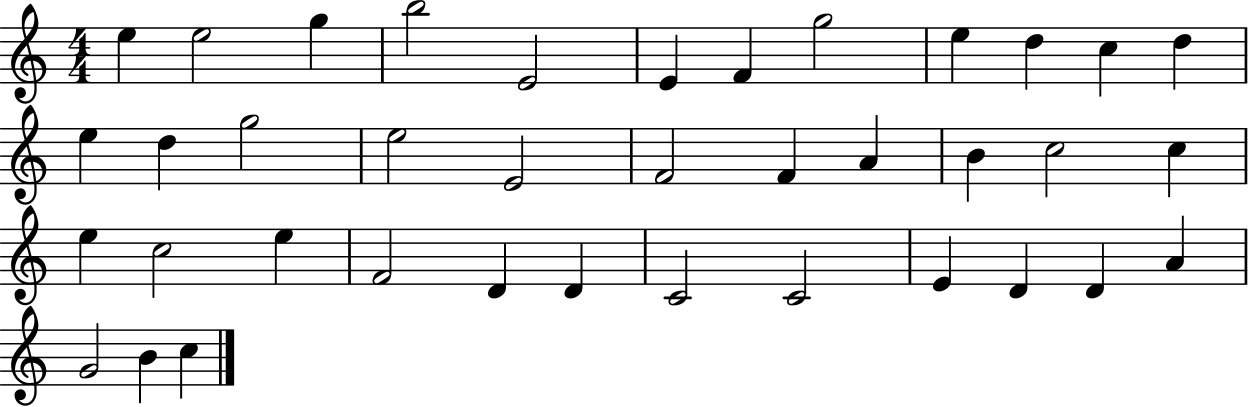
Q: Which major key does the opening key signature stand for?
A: C major